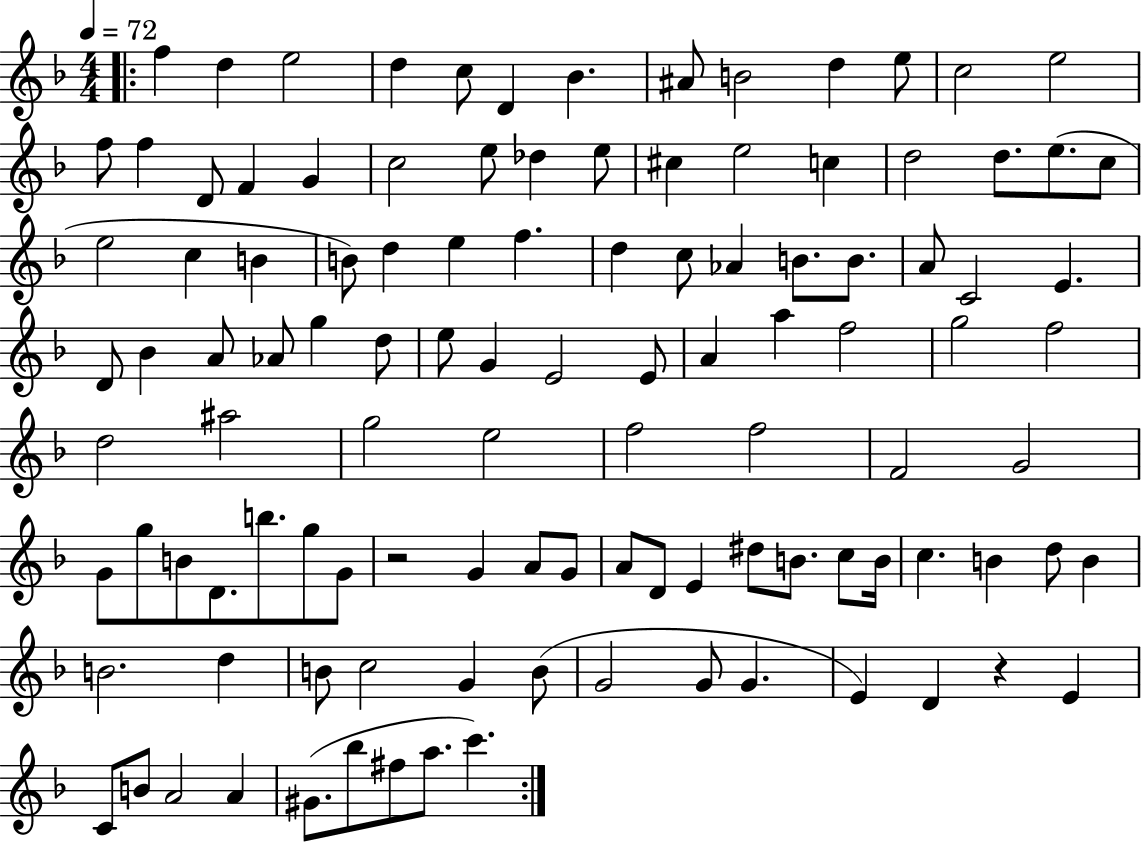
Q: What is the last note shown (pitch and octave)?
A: C6